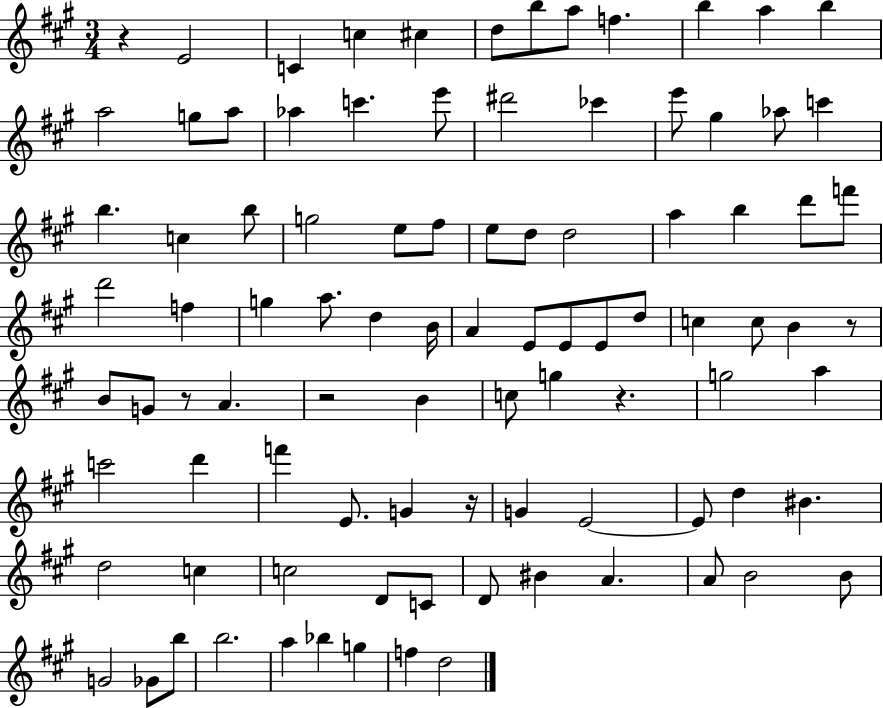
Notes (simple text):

R/q E4/h C4/q C5/q C#5/q D5/e B5/e A5/e F5/q. B5/q A5/q B5/q A5/h G5/e A5/e Ab5/q C6/q. E6/e D#6/h Cb6/q E6/e G#5/q Ab5/e C6/q B5/q. C5/q B5/e G5/h E5/e F#5/e E5/e D5/e D5/h A5/q B5/q D6/e F6/e D6/h F5/q G5/q A5/e. D5/q B4/s A4/q E4/e E4/e E4/e D5/e C5/q C5/e B4/q R/e B4/e G4/e R/e A4/q. R/h B4/q C5/e G5/q R/q. G5/h A5/q C6/h D6/q F6/q E4/e. G4/q R/s G4/q E4/h E4/e D5/q B#4/q. D5/h C5/q C5/h D4/e C4/e D4/e B#4/q A4/q. A4/e B4/h B4/e G4/h Gb4/e B5/e B5/h. A5/q Bb5/q G5/q F5/q D5/h